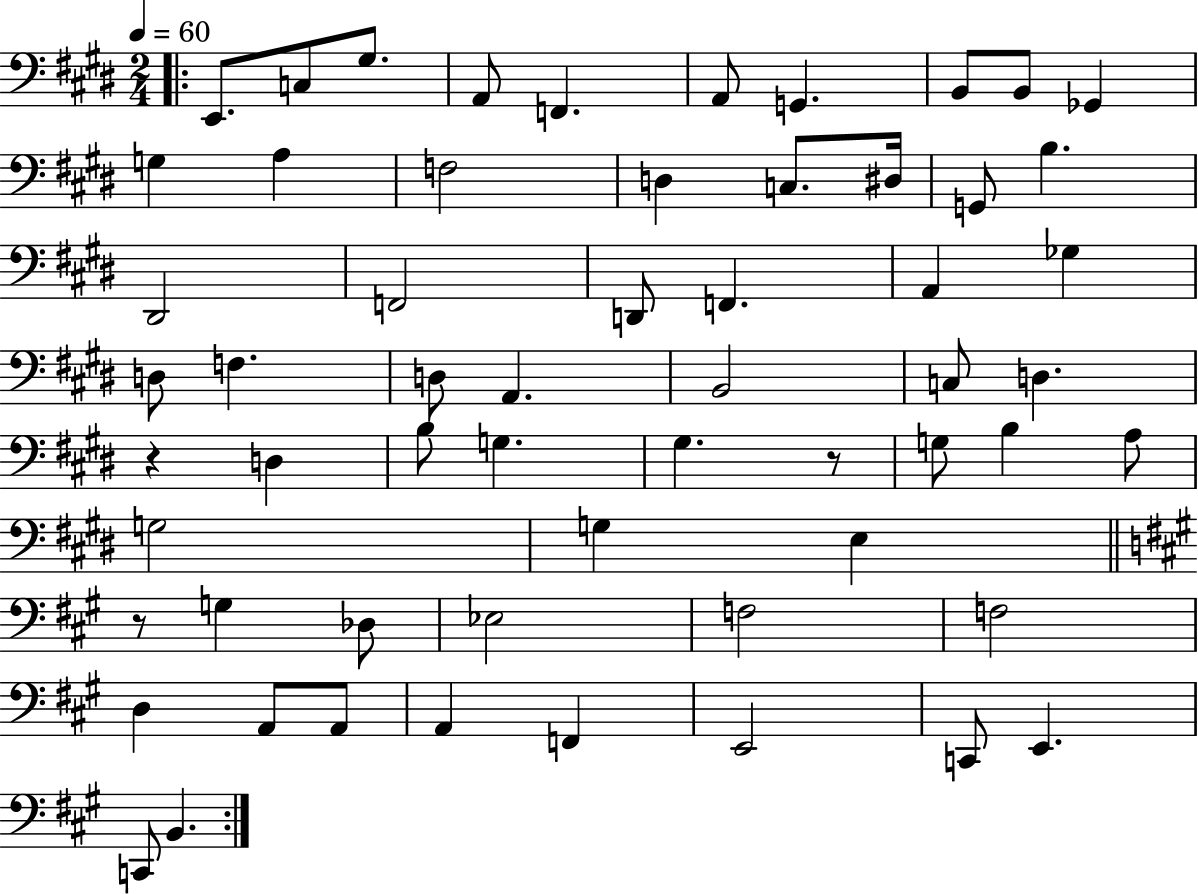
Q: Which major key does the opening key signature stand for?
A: E major